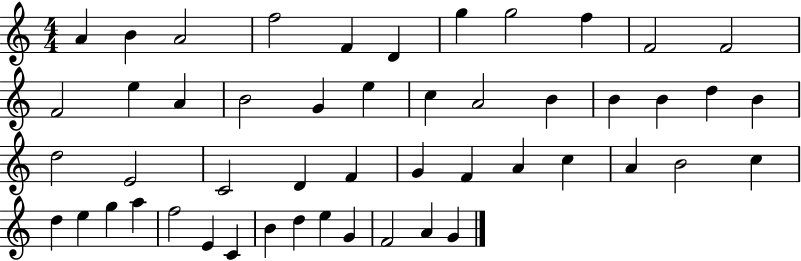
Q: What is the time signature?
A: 4/4